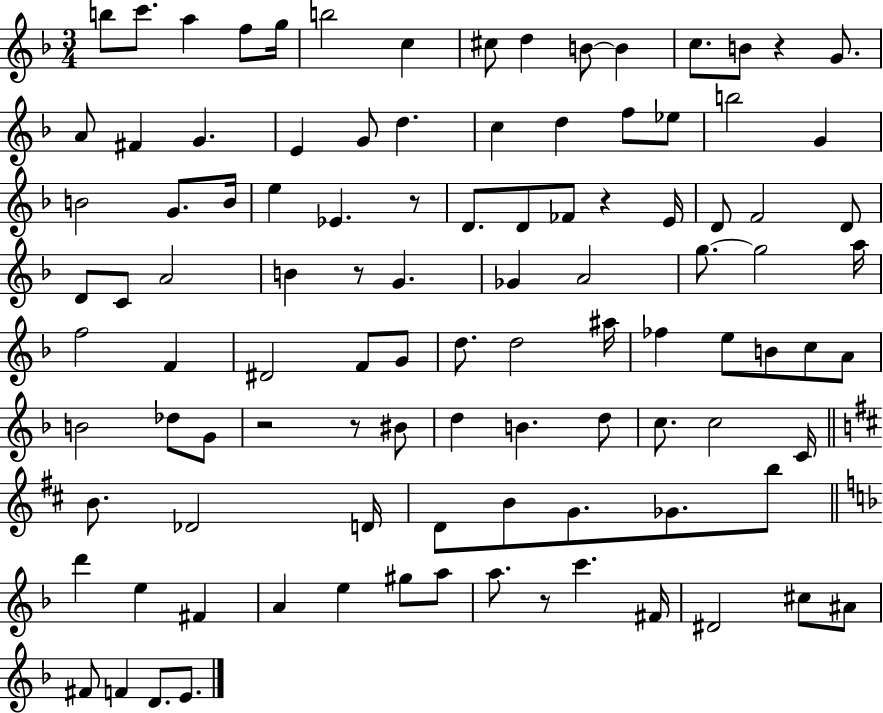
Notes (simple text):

B5/e C6/e. A5/q F5/e G5/s B5/h C5/q C#5/e D5/q B4/e B4/q C5/e. B4/e R/q G4/e. A4/e F#4/q G4/q. E4/q G4/e D5/q. C5/q D5/q F5/e Eb5/e B5/h G4/q B4/h G4/e. B4/s E5/q Eb4/q. R/e D4/e. D4/e Fb4/e R/q E4/s D4/e F4/h D4/e D4/e C4/e A4/h B4/q R/e G4/q. Gb4/q A4/h G5/e. G5/h A5/s F5/h F4/q D#4/h F4/e G4/e D5/e. D5/h A#5/s Fb5/q E5/e B4/e C5/e A4/e B4/h Db5/e G4/e R/h R/e B#4/e D5/q B4/q. D5/e C5/e. C5/h C4/s B4/e. Db4/h D4/s D4/e B4/e G4/e. Gb4/e. B5/e D6/q E5/q F#4/q A4/q E5/q G#5/e A5/e A5/e. R/e C6/q. F#4/s D#4/h C#5/e A#4/e F#4/e F4/q D4/e. E4/e.